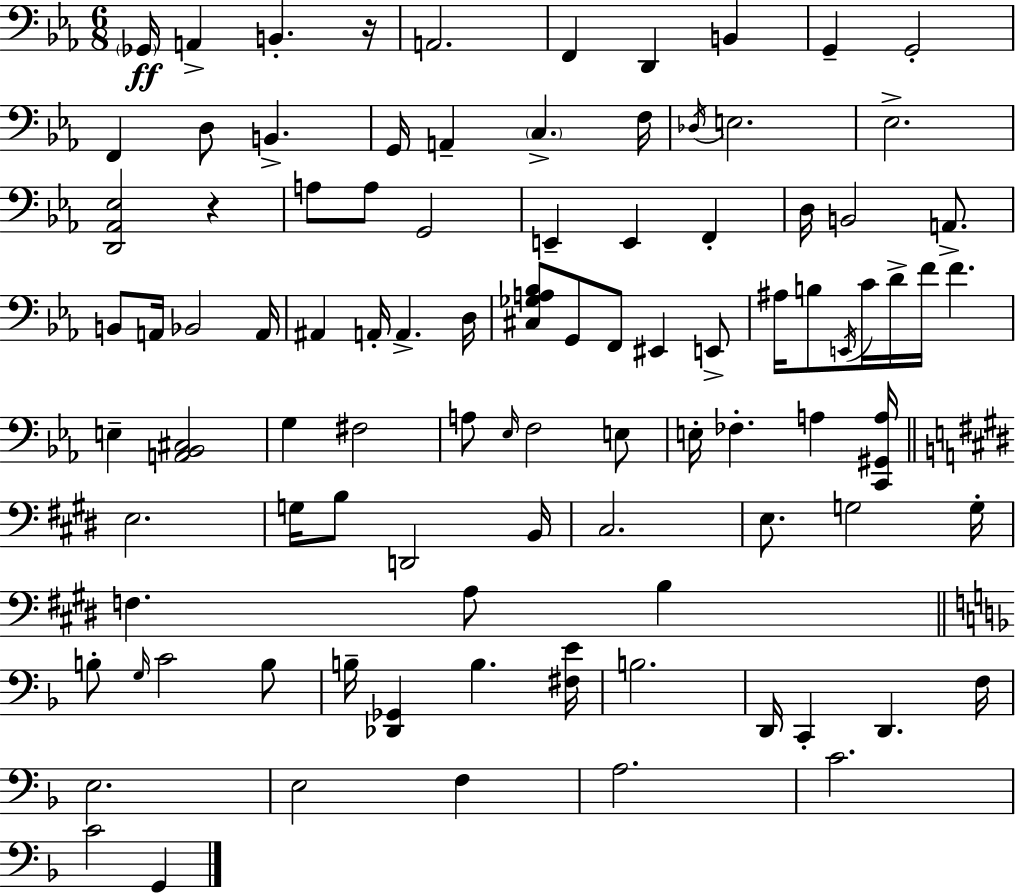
Gb2/s A2/q B2/q. R/s A2/h. F2/q D2/q B2/q G2/q G2/h F2/q D3/e B2/q. G2/s A2/q C3/q. F3/s {Db3/s} E3/h. Eb3/h. [D2,Ab2,Eb3]/h R/q A3/e A3/e G2/h E2/q E2/q F2/q D3/s B2/h A2/e. B2/e A2/s Bb2/h A2/s A#2/q A2/s A2/q. D3/s [C#3,Gb3,A3,Bb3]/e G2/e F2/e E#2/q E2/e A#3/s B3/e {E2/s} C4/s D4/s F4/s F4/q. E3/q [A2,Bb2,C#3]/h G3/q F#3/h A3/e {Eb3/s} F3/h E3/e E3/s Fb3/q. A3/q [C2,G#2,A3]/s E3/h. G3/s B3/e D2/h B2/s C#3/h. E3/e. G3/h G3/s F3/q. A3/e B3/q B3/e {G3/s} C4/h B3/e B3/s [Db2,Gb2]/q B3/q. [F#3,E4]/s B3/h. D2/s C2/q D2/q. F3/s E3/h. E3/h F3/q A3/h. C4/h. C4/h G2/q